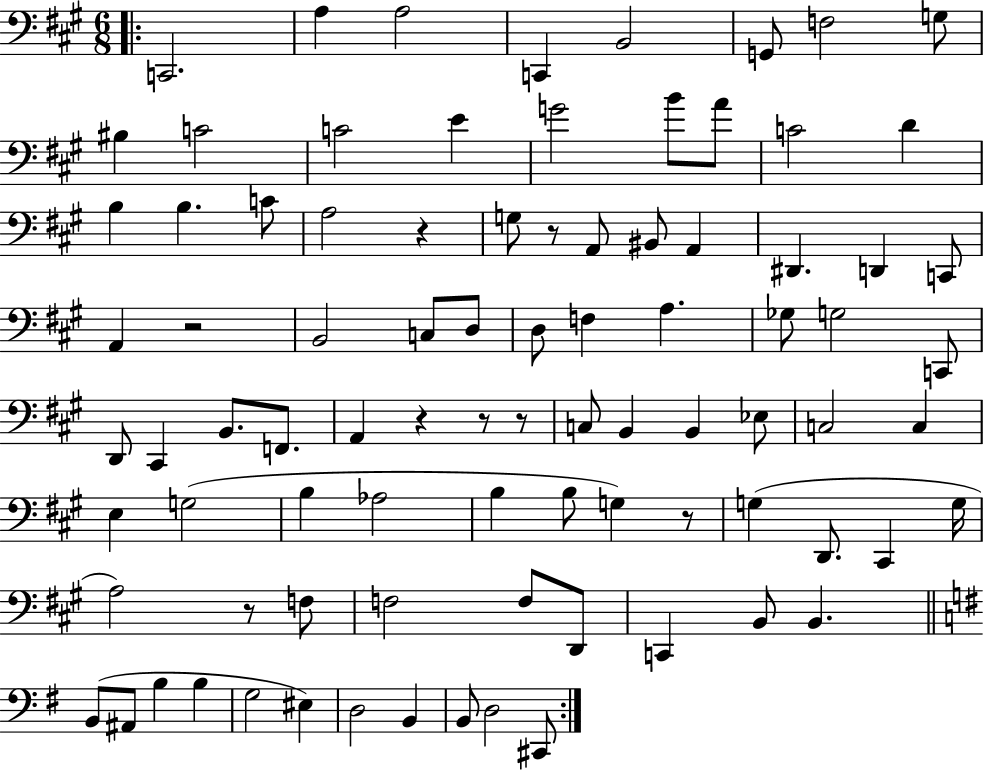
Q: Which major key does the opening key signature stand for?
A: A major